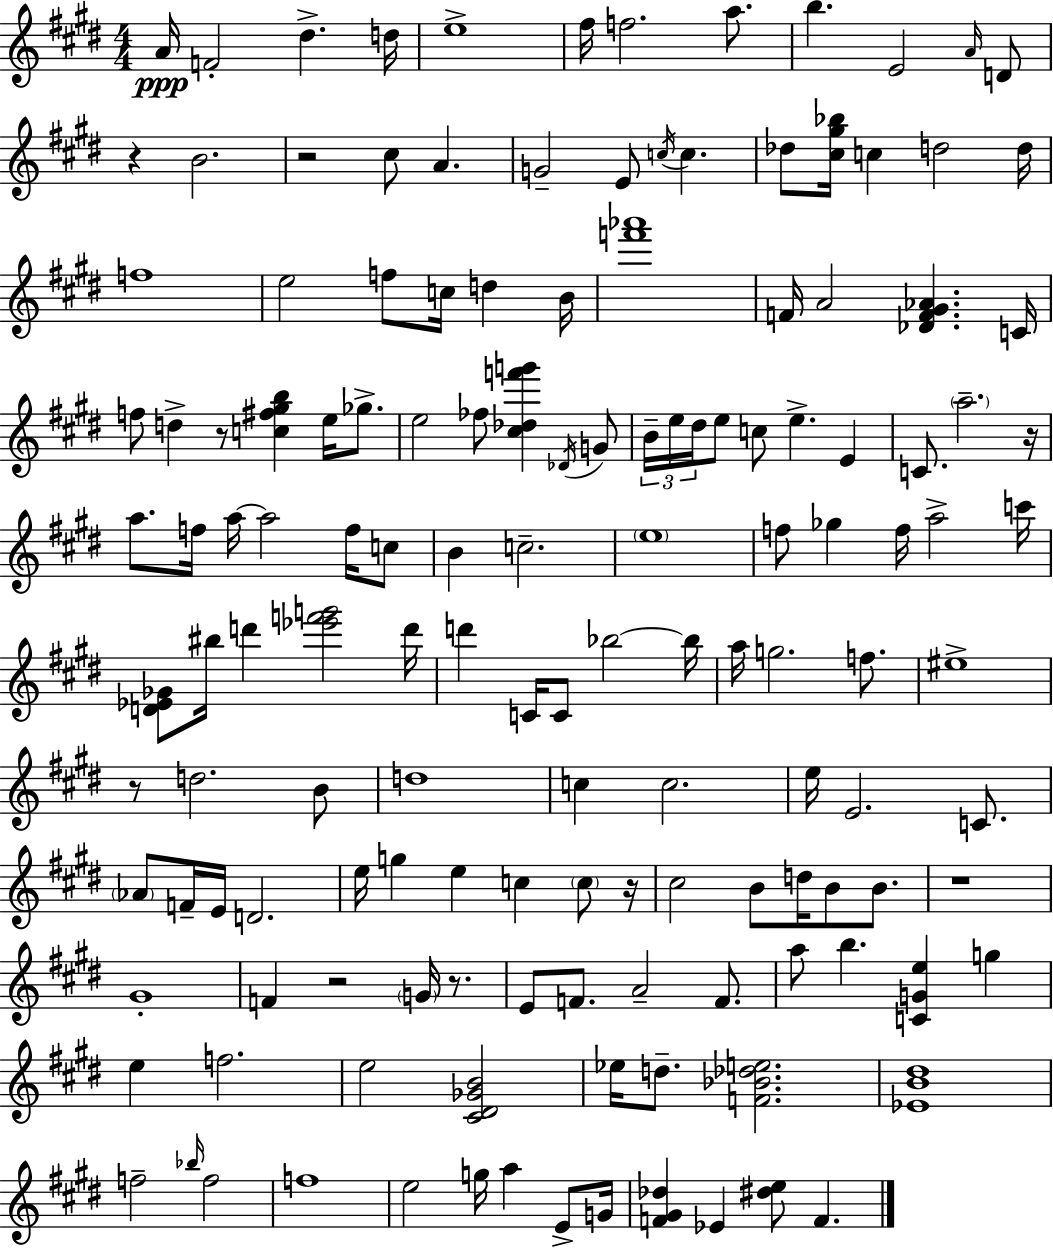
A4/s F4/h D#5/q. D5/s E5/w F#5/s F5/h. A5/e. B5/q. E4/h {A4/s} D4/e R/q B4/h. R/h C#5/e A4/q. G4/h E4/e {C5/s} C5/q. Db5/e [C#5,G#5,Bb5]/s C5/q D5/h D5/s F5/w E5/h F5/e C5/s D5/q B4/s [F6,Ab6]/w F4/s A4/h [Db4,F4,G#4,Ab4]/q. C4/s F5/e D5/q R/e [C5,F#5,G#5,B5]/q E5/s Gb5/e. E5/h Fb5/e [C#5,Db5,F6,G6]/q {Db4/s} G4/e 3(B4/s E5/s D#5/s) E5/e C5/e E5/q. E4/q C4/e. A5/h. R/s A5/e. F5/s A5/s A5/h F5/s C5/e B4/q C5/h. E5/w F5/e Gb5/q F5/s A5/h C6/s [D4,Eb4,Gb4]/e B#5/s D6/q [Eb6,F6,G6]/h D6/s D6/q C4/s C4/e Bb5/h Bb5/s A5/s G5/h. F5/e. E#5/w R/e D5/h. B4/e D5/w C5/q C5/h. E5/s E4/h. C4/e. Ab4/e F4/s E4/s D4/h. E5/s G5/q E5/q C5/q C5/e R/s C#5/h B4/e D5/s B4/e B4/e. R/w G#4/w F4/q R/h G4/s R/e. E4/e F4/e. A4/h F4/e. A5/e B5/q. [C4,G4,E5]/q G5/q E5/q F5/h. E5/h [C#4,D#4,Gb4,B4]/h Eb5/s D5/e. [F4,Bb4,Db5,E5]/h. [Eb4,B4,D#5]/w F5/h {Bb5/s} F5/h F5/w E5/h G5/s A5/q E4/e G4/s [F4,G#4,Db5]/q Eb4/q [D#5,E5]/e F4/q.